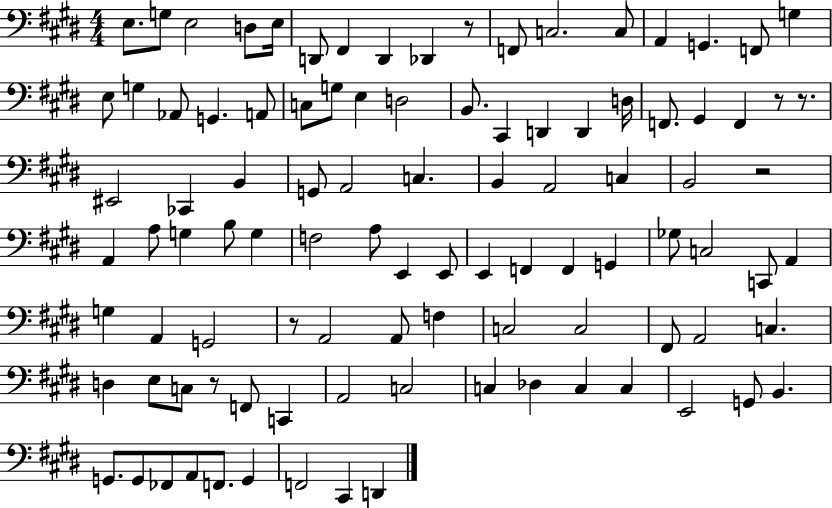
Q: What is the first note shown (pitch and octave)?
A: E3